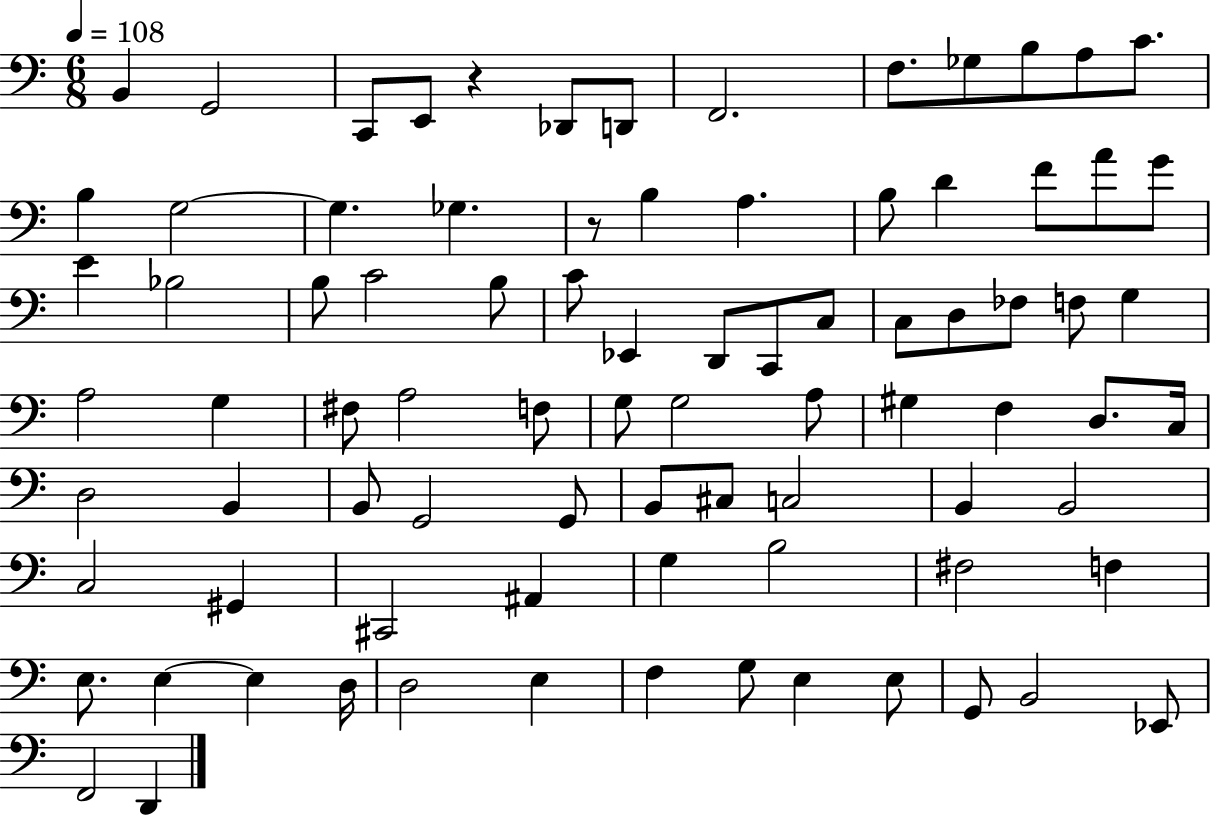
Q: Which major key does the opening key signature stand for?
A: C major